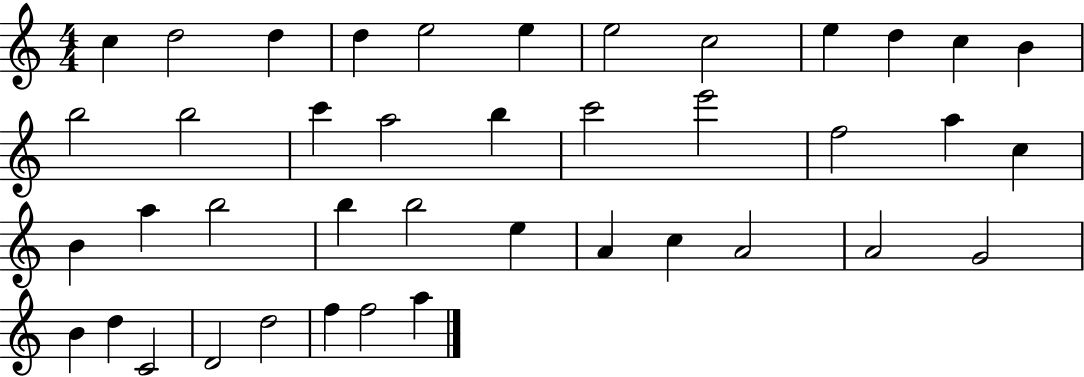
{
  \clef treble
  \numericTimeSignature
  \time 4/4
  \key c \major
  c''4 d''2 d''4 | d''4 e''2 e''4 | e''2 c''2 | e''4 d''4 c''4 b'4 | \break b''2 b''2 | c'''4 a''2 b''4 | c'''2 e'''2 | f''2 a''4 c''4 | \break b'4 a''4 b''2 | b''4 b''2 e''4 | a'4 c''4 a'2 | a'2 g'2 | \break b'4 d''4 c'2 | d'2 d''2 | f''4 f''2 a''4 | \bar "|."
}